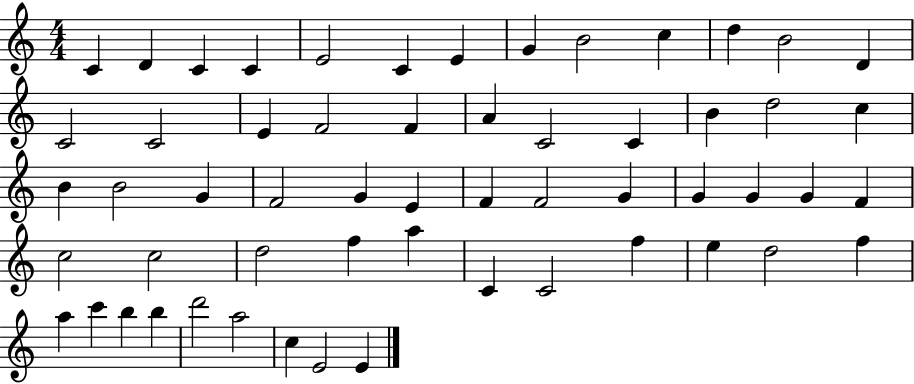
X:1
T:
M:4/4
L:1/8
K:C
C2 D2 C2 C2 | E4 C2 E2 | G2 B4 c2 | d2 B4 D2 |
C4 C4 | E2 F4 F2 | A2 C4 C2 | B2 d4 c2 |
B2 B4 G2 | F4 G2 E2 | F2 F4 G2 | G2 G2 G2 F2 |
c4 c4 | d4 f2 a2 | C2 C4 f2 | e2 d4 f2 |
a2 c'2 b2 b2 | d'4 a4 | c2 E4 E2 |]